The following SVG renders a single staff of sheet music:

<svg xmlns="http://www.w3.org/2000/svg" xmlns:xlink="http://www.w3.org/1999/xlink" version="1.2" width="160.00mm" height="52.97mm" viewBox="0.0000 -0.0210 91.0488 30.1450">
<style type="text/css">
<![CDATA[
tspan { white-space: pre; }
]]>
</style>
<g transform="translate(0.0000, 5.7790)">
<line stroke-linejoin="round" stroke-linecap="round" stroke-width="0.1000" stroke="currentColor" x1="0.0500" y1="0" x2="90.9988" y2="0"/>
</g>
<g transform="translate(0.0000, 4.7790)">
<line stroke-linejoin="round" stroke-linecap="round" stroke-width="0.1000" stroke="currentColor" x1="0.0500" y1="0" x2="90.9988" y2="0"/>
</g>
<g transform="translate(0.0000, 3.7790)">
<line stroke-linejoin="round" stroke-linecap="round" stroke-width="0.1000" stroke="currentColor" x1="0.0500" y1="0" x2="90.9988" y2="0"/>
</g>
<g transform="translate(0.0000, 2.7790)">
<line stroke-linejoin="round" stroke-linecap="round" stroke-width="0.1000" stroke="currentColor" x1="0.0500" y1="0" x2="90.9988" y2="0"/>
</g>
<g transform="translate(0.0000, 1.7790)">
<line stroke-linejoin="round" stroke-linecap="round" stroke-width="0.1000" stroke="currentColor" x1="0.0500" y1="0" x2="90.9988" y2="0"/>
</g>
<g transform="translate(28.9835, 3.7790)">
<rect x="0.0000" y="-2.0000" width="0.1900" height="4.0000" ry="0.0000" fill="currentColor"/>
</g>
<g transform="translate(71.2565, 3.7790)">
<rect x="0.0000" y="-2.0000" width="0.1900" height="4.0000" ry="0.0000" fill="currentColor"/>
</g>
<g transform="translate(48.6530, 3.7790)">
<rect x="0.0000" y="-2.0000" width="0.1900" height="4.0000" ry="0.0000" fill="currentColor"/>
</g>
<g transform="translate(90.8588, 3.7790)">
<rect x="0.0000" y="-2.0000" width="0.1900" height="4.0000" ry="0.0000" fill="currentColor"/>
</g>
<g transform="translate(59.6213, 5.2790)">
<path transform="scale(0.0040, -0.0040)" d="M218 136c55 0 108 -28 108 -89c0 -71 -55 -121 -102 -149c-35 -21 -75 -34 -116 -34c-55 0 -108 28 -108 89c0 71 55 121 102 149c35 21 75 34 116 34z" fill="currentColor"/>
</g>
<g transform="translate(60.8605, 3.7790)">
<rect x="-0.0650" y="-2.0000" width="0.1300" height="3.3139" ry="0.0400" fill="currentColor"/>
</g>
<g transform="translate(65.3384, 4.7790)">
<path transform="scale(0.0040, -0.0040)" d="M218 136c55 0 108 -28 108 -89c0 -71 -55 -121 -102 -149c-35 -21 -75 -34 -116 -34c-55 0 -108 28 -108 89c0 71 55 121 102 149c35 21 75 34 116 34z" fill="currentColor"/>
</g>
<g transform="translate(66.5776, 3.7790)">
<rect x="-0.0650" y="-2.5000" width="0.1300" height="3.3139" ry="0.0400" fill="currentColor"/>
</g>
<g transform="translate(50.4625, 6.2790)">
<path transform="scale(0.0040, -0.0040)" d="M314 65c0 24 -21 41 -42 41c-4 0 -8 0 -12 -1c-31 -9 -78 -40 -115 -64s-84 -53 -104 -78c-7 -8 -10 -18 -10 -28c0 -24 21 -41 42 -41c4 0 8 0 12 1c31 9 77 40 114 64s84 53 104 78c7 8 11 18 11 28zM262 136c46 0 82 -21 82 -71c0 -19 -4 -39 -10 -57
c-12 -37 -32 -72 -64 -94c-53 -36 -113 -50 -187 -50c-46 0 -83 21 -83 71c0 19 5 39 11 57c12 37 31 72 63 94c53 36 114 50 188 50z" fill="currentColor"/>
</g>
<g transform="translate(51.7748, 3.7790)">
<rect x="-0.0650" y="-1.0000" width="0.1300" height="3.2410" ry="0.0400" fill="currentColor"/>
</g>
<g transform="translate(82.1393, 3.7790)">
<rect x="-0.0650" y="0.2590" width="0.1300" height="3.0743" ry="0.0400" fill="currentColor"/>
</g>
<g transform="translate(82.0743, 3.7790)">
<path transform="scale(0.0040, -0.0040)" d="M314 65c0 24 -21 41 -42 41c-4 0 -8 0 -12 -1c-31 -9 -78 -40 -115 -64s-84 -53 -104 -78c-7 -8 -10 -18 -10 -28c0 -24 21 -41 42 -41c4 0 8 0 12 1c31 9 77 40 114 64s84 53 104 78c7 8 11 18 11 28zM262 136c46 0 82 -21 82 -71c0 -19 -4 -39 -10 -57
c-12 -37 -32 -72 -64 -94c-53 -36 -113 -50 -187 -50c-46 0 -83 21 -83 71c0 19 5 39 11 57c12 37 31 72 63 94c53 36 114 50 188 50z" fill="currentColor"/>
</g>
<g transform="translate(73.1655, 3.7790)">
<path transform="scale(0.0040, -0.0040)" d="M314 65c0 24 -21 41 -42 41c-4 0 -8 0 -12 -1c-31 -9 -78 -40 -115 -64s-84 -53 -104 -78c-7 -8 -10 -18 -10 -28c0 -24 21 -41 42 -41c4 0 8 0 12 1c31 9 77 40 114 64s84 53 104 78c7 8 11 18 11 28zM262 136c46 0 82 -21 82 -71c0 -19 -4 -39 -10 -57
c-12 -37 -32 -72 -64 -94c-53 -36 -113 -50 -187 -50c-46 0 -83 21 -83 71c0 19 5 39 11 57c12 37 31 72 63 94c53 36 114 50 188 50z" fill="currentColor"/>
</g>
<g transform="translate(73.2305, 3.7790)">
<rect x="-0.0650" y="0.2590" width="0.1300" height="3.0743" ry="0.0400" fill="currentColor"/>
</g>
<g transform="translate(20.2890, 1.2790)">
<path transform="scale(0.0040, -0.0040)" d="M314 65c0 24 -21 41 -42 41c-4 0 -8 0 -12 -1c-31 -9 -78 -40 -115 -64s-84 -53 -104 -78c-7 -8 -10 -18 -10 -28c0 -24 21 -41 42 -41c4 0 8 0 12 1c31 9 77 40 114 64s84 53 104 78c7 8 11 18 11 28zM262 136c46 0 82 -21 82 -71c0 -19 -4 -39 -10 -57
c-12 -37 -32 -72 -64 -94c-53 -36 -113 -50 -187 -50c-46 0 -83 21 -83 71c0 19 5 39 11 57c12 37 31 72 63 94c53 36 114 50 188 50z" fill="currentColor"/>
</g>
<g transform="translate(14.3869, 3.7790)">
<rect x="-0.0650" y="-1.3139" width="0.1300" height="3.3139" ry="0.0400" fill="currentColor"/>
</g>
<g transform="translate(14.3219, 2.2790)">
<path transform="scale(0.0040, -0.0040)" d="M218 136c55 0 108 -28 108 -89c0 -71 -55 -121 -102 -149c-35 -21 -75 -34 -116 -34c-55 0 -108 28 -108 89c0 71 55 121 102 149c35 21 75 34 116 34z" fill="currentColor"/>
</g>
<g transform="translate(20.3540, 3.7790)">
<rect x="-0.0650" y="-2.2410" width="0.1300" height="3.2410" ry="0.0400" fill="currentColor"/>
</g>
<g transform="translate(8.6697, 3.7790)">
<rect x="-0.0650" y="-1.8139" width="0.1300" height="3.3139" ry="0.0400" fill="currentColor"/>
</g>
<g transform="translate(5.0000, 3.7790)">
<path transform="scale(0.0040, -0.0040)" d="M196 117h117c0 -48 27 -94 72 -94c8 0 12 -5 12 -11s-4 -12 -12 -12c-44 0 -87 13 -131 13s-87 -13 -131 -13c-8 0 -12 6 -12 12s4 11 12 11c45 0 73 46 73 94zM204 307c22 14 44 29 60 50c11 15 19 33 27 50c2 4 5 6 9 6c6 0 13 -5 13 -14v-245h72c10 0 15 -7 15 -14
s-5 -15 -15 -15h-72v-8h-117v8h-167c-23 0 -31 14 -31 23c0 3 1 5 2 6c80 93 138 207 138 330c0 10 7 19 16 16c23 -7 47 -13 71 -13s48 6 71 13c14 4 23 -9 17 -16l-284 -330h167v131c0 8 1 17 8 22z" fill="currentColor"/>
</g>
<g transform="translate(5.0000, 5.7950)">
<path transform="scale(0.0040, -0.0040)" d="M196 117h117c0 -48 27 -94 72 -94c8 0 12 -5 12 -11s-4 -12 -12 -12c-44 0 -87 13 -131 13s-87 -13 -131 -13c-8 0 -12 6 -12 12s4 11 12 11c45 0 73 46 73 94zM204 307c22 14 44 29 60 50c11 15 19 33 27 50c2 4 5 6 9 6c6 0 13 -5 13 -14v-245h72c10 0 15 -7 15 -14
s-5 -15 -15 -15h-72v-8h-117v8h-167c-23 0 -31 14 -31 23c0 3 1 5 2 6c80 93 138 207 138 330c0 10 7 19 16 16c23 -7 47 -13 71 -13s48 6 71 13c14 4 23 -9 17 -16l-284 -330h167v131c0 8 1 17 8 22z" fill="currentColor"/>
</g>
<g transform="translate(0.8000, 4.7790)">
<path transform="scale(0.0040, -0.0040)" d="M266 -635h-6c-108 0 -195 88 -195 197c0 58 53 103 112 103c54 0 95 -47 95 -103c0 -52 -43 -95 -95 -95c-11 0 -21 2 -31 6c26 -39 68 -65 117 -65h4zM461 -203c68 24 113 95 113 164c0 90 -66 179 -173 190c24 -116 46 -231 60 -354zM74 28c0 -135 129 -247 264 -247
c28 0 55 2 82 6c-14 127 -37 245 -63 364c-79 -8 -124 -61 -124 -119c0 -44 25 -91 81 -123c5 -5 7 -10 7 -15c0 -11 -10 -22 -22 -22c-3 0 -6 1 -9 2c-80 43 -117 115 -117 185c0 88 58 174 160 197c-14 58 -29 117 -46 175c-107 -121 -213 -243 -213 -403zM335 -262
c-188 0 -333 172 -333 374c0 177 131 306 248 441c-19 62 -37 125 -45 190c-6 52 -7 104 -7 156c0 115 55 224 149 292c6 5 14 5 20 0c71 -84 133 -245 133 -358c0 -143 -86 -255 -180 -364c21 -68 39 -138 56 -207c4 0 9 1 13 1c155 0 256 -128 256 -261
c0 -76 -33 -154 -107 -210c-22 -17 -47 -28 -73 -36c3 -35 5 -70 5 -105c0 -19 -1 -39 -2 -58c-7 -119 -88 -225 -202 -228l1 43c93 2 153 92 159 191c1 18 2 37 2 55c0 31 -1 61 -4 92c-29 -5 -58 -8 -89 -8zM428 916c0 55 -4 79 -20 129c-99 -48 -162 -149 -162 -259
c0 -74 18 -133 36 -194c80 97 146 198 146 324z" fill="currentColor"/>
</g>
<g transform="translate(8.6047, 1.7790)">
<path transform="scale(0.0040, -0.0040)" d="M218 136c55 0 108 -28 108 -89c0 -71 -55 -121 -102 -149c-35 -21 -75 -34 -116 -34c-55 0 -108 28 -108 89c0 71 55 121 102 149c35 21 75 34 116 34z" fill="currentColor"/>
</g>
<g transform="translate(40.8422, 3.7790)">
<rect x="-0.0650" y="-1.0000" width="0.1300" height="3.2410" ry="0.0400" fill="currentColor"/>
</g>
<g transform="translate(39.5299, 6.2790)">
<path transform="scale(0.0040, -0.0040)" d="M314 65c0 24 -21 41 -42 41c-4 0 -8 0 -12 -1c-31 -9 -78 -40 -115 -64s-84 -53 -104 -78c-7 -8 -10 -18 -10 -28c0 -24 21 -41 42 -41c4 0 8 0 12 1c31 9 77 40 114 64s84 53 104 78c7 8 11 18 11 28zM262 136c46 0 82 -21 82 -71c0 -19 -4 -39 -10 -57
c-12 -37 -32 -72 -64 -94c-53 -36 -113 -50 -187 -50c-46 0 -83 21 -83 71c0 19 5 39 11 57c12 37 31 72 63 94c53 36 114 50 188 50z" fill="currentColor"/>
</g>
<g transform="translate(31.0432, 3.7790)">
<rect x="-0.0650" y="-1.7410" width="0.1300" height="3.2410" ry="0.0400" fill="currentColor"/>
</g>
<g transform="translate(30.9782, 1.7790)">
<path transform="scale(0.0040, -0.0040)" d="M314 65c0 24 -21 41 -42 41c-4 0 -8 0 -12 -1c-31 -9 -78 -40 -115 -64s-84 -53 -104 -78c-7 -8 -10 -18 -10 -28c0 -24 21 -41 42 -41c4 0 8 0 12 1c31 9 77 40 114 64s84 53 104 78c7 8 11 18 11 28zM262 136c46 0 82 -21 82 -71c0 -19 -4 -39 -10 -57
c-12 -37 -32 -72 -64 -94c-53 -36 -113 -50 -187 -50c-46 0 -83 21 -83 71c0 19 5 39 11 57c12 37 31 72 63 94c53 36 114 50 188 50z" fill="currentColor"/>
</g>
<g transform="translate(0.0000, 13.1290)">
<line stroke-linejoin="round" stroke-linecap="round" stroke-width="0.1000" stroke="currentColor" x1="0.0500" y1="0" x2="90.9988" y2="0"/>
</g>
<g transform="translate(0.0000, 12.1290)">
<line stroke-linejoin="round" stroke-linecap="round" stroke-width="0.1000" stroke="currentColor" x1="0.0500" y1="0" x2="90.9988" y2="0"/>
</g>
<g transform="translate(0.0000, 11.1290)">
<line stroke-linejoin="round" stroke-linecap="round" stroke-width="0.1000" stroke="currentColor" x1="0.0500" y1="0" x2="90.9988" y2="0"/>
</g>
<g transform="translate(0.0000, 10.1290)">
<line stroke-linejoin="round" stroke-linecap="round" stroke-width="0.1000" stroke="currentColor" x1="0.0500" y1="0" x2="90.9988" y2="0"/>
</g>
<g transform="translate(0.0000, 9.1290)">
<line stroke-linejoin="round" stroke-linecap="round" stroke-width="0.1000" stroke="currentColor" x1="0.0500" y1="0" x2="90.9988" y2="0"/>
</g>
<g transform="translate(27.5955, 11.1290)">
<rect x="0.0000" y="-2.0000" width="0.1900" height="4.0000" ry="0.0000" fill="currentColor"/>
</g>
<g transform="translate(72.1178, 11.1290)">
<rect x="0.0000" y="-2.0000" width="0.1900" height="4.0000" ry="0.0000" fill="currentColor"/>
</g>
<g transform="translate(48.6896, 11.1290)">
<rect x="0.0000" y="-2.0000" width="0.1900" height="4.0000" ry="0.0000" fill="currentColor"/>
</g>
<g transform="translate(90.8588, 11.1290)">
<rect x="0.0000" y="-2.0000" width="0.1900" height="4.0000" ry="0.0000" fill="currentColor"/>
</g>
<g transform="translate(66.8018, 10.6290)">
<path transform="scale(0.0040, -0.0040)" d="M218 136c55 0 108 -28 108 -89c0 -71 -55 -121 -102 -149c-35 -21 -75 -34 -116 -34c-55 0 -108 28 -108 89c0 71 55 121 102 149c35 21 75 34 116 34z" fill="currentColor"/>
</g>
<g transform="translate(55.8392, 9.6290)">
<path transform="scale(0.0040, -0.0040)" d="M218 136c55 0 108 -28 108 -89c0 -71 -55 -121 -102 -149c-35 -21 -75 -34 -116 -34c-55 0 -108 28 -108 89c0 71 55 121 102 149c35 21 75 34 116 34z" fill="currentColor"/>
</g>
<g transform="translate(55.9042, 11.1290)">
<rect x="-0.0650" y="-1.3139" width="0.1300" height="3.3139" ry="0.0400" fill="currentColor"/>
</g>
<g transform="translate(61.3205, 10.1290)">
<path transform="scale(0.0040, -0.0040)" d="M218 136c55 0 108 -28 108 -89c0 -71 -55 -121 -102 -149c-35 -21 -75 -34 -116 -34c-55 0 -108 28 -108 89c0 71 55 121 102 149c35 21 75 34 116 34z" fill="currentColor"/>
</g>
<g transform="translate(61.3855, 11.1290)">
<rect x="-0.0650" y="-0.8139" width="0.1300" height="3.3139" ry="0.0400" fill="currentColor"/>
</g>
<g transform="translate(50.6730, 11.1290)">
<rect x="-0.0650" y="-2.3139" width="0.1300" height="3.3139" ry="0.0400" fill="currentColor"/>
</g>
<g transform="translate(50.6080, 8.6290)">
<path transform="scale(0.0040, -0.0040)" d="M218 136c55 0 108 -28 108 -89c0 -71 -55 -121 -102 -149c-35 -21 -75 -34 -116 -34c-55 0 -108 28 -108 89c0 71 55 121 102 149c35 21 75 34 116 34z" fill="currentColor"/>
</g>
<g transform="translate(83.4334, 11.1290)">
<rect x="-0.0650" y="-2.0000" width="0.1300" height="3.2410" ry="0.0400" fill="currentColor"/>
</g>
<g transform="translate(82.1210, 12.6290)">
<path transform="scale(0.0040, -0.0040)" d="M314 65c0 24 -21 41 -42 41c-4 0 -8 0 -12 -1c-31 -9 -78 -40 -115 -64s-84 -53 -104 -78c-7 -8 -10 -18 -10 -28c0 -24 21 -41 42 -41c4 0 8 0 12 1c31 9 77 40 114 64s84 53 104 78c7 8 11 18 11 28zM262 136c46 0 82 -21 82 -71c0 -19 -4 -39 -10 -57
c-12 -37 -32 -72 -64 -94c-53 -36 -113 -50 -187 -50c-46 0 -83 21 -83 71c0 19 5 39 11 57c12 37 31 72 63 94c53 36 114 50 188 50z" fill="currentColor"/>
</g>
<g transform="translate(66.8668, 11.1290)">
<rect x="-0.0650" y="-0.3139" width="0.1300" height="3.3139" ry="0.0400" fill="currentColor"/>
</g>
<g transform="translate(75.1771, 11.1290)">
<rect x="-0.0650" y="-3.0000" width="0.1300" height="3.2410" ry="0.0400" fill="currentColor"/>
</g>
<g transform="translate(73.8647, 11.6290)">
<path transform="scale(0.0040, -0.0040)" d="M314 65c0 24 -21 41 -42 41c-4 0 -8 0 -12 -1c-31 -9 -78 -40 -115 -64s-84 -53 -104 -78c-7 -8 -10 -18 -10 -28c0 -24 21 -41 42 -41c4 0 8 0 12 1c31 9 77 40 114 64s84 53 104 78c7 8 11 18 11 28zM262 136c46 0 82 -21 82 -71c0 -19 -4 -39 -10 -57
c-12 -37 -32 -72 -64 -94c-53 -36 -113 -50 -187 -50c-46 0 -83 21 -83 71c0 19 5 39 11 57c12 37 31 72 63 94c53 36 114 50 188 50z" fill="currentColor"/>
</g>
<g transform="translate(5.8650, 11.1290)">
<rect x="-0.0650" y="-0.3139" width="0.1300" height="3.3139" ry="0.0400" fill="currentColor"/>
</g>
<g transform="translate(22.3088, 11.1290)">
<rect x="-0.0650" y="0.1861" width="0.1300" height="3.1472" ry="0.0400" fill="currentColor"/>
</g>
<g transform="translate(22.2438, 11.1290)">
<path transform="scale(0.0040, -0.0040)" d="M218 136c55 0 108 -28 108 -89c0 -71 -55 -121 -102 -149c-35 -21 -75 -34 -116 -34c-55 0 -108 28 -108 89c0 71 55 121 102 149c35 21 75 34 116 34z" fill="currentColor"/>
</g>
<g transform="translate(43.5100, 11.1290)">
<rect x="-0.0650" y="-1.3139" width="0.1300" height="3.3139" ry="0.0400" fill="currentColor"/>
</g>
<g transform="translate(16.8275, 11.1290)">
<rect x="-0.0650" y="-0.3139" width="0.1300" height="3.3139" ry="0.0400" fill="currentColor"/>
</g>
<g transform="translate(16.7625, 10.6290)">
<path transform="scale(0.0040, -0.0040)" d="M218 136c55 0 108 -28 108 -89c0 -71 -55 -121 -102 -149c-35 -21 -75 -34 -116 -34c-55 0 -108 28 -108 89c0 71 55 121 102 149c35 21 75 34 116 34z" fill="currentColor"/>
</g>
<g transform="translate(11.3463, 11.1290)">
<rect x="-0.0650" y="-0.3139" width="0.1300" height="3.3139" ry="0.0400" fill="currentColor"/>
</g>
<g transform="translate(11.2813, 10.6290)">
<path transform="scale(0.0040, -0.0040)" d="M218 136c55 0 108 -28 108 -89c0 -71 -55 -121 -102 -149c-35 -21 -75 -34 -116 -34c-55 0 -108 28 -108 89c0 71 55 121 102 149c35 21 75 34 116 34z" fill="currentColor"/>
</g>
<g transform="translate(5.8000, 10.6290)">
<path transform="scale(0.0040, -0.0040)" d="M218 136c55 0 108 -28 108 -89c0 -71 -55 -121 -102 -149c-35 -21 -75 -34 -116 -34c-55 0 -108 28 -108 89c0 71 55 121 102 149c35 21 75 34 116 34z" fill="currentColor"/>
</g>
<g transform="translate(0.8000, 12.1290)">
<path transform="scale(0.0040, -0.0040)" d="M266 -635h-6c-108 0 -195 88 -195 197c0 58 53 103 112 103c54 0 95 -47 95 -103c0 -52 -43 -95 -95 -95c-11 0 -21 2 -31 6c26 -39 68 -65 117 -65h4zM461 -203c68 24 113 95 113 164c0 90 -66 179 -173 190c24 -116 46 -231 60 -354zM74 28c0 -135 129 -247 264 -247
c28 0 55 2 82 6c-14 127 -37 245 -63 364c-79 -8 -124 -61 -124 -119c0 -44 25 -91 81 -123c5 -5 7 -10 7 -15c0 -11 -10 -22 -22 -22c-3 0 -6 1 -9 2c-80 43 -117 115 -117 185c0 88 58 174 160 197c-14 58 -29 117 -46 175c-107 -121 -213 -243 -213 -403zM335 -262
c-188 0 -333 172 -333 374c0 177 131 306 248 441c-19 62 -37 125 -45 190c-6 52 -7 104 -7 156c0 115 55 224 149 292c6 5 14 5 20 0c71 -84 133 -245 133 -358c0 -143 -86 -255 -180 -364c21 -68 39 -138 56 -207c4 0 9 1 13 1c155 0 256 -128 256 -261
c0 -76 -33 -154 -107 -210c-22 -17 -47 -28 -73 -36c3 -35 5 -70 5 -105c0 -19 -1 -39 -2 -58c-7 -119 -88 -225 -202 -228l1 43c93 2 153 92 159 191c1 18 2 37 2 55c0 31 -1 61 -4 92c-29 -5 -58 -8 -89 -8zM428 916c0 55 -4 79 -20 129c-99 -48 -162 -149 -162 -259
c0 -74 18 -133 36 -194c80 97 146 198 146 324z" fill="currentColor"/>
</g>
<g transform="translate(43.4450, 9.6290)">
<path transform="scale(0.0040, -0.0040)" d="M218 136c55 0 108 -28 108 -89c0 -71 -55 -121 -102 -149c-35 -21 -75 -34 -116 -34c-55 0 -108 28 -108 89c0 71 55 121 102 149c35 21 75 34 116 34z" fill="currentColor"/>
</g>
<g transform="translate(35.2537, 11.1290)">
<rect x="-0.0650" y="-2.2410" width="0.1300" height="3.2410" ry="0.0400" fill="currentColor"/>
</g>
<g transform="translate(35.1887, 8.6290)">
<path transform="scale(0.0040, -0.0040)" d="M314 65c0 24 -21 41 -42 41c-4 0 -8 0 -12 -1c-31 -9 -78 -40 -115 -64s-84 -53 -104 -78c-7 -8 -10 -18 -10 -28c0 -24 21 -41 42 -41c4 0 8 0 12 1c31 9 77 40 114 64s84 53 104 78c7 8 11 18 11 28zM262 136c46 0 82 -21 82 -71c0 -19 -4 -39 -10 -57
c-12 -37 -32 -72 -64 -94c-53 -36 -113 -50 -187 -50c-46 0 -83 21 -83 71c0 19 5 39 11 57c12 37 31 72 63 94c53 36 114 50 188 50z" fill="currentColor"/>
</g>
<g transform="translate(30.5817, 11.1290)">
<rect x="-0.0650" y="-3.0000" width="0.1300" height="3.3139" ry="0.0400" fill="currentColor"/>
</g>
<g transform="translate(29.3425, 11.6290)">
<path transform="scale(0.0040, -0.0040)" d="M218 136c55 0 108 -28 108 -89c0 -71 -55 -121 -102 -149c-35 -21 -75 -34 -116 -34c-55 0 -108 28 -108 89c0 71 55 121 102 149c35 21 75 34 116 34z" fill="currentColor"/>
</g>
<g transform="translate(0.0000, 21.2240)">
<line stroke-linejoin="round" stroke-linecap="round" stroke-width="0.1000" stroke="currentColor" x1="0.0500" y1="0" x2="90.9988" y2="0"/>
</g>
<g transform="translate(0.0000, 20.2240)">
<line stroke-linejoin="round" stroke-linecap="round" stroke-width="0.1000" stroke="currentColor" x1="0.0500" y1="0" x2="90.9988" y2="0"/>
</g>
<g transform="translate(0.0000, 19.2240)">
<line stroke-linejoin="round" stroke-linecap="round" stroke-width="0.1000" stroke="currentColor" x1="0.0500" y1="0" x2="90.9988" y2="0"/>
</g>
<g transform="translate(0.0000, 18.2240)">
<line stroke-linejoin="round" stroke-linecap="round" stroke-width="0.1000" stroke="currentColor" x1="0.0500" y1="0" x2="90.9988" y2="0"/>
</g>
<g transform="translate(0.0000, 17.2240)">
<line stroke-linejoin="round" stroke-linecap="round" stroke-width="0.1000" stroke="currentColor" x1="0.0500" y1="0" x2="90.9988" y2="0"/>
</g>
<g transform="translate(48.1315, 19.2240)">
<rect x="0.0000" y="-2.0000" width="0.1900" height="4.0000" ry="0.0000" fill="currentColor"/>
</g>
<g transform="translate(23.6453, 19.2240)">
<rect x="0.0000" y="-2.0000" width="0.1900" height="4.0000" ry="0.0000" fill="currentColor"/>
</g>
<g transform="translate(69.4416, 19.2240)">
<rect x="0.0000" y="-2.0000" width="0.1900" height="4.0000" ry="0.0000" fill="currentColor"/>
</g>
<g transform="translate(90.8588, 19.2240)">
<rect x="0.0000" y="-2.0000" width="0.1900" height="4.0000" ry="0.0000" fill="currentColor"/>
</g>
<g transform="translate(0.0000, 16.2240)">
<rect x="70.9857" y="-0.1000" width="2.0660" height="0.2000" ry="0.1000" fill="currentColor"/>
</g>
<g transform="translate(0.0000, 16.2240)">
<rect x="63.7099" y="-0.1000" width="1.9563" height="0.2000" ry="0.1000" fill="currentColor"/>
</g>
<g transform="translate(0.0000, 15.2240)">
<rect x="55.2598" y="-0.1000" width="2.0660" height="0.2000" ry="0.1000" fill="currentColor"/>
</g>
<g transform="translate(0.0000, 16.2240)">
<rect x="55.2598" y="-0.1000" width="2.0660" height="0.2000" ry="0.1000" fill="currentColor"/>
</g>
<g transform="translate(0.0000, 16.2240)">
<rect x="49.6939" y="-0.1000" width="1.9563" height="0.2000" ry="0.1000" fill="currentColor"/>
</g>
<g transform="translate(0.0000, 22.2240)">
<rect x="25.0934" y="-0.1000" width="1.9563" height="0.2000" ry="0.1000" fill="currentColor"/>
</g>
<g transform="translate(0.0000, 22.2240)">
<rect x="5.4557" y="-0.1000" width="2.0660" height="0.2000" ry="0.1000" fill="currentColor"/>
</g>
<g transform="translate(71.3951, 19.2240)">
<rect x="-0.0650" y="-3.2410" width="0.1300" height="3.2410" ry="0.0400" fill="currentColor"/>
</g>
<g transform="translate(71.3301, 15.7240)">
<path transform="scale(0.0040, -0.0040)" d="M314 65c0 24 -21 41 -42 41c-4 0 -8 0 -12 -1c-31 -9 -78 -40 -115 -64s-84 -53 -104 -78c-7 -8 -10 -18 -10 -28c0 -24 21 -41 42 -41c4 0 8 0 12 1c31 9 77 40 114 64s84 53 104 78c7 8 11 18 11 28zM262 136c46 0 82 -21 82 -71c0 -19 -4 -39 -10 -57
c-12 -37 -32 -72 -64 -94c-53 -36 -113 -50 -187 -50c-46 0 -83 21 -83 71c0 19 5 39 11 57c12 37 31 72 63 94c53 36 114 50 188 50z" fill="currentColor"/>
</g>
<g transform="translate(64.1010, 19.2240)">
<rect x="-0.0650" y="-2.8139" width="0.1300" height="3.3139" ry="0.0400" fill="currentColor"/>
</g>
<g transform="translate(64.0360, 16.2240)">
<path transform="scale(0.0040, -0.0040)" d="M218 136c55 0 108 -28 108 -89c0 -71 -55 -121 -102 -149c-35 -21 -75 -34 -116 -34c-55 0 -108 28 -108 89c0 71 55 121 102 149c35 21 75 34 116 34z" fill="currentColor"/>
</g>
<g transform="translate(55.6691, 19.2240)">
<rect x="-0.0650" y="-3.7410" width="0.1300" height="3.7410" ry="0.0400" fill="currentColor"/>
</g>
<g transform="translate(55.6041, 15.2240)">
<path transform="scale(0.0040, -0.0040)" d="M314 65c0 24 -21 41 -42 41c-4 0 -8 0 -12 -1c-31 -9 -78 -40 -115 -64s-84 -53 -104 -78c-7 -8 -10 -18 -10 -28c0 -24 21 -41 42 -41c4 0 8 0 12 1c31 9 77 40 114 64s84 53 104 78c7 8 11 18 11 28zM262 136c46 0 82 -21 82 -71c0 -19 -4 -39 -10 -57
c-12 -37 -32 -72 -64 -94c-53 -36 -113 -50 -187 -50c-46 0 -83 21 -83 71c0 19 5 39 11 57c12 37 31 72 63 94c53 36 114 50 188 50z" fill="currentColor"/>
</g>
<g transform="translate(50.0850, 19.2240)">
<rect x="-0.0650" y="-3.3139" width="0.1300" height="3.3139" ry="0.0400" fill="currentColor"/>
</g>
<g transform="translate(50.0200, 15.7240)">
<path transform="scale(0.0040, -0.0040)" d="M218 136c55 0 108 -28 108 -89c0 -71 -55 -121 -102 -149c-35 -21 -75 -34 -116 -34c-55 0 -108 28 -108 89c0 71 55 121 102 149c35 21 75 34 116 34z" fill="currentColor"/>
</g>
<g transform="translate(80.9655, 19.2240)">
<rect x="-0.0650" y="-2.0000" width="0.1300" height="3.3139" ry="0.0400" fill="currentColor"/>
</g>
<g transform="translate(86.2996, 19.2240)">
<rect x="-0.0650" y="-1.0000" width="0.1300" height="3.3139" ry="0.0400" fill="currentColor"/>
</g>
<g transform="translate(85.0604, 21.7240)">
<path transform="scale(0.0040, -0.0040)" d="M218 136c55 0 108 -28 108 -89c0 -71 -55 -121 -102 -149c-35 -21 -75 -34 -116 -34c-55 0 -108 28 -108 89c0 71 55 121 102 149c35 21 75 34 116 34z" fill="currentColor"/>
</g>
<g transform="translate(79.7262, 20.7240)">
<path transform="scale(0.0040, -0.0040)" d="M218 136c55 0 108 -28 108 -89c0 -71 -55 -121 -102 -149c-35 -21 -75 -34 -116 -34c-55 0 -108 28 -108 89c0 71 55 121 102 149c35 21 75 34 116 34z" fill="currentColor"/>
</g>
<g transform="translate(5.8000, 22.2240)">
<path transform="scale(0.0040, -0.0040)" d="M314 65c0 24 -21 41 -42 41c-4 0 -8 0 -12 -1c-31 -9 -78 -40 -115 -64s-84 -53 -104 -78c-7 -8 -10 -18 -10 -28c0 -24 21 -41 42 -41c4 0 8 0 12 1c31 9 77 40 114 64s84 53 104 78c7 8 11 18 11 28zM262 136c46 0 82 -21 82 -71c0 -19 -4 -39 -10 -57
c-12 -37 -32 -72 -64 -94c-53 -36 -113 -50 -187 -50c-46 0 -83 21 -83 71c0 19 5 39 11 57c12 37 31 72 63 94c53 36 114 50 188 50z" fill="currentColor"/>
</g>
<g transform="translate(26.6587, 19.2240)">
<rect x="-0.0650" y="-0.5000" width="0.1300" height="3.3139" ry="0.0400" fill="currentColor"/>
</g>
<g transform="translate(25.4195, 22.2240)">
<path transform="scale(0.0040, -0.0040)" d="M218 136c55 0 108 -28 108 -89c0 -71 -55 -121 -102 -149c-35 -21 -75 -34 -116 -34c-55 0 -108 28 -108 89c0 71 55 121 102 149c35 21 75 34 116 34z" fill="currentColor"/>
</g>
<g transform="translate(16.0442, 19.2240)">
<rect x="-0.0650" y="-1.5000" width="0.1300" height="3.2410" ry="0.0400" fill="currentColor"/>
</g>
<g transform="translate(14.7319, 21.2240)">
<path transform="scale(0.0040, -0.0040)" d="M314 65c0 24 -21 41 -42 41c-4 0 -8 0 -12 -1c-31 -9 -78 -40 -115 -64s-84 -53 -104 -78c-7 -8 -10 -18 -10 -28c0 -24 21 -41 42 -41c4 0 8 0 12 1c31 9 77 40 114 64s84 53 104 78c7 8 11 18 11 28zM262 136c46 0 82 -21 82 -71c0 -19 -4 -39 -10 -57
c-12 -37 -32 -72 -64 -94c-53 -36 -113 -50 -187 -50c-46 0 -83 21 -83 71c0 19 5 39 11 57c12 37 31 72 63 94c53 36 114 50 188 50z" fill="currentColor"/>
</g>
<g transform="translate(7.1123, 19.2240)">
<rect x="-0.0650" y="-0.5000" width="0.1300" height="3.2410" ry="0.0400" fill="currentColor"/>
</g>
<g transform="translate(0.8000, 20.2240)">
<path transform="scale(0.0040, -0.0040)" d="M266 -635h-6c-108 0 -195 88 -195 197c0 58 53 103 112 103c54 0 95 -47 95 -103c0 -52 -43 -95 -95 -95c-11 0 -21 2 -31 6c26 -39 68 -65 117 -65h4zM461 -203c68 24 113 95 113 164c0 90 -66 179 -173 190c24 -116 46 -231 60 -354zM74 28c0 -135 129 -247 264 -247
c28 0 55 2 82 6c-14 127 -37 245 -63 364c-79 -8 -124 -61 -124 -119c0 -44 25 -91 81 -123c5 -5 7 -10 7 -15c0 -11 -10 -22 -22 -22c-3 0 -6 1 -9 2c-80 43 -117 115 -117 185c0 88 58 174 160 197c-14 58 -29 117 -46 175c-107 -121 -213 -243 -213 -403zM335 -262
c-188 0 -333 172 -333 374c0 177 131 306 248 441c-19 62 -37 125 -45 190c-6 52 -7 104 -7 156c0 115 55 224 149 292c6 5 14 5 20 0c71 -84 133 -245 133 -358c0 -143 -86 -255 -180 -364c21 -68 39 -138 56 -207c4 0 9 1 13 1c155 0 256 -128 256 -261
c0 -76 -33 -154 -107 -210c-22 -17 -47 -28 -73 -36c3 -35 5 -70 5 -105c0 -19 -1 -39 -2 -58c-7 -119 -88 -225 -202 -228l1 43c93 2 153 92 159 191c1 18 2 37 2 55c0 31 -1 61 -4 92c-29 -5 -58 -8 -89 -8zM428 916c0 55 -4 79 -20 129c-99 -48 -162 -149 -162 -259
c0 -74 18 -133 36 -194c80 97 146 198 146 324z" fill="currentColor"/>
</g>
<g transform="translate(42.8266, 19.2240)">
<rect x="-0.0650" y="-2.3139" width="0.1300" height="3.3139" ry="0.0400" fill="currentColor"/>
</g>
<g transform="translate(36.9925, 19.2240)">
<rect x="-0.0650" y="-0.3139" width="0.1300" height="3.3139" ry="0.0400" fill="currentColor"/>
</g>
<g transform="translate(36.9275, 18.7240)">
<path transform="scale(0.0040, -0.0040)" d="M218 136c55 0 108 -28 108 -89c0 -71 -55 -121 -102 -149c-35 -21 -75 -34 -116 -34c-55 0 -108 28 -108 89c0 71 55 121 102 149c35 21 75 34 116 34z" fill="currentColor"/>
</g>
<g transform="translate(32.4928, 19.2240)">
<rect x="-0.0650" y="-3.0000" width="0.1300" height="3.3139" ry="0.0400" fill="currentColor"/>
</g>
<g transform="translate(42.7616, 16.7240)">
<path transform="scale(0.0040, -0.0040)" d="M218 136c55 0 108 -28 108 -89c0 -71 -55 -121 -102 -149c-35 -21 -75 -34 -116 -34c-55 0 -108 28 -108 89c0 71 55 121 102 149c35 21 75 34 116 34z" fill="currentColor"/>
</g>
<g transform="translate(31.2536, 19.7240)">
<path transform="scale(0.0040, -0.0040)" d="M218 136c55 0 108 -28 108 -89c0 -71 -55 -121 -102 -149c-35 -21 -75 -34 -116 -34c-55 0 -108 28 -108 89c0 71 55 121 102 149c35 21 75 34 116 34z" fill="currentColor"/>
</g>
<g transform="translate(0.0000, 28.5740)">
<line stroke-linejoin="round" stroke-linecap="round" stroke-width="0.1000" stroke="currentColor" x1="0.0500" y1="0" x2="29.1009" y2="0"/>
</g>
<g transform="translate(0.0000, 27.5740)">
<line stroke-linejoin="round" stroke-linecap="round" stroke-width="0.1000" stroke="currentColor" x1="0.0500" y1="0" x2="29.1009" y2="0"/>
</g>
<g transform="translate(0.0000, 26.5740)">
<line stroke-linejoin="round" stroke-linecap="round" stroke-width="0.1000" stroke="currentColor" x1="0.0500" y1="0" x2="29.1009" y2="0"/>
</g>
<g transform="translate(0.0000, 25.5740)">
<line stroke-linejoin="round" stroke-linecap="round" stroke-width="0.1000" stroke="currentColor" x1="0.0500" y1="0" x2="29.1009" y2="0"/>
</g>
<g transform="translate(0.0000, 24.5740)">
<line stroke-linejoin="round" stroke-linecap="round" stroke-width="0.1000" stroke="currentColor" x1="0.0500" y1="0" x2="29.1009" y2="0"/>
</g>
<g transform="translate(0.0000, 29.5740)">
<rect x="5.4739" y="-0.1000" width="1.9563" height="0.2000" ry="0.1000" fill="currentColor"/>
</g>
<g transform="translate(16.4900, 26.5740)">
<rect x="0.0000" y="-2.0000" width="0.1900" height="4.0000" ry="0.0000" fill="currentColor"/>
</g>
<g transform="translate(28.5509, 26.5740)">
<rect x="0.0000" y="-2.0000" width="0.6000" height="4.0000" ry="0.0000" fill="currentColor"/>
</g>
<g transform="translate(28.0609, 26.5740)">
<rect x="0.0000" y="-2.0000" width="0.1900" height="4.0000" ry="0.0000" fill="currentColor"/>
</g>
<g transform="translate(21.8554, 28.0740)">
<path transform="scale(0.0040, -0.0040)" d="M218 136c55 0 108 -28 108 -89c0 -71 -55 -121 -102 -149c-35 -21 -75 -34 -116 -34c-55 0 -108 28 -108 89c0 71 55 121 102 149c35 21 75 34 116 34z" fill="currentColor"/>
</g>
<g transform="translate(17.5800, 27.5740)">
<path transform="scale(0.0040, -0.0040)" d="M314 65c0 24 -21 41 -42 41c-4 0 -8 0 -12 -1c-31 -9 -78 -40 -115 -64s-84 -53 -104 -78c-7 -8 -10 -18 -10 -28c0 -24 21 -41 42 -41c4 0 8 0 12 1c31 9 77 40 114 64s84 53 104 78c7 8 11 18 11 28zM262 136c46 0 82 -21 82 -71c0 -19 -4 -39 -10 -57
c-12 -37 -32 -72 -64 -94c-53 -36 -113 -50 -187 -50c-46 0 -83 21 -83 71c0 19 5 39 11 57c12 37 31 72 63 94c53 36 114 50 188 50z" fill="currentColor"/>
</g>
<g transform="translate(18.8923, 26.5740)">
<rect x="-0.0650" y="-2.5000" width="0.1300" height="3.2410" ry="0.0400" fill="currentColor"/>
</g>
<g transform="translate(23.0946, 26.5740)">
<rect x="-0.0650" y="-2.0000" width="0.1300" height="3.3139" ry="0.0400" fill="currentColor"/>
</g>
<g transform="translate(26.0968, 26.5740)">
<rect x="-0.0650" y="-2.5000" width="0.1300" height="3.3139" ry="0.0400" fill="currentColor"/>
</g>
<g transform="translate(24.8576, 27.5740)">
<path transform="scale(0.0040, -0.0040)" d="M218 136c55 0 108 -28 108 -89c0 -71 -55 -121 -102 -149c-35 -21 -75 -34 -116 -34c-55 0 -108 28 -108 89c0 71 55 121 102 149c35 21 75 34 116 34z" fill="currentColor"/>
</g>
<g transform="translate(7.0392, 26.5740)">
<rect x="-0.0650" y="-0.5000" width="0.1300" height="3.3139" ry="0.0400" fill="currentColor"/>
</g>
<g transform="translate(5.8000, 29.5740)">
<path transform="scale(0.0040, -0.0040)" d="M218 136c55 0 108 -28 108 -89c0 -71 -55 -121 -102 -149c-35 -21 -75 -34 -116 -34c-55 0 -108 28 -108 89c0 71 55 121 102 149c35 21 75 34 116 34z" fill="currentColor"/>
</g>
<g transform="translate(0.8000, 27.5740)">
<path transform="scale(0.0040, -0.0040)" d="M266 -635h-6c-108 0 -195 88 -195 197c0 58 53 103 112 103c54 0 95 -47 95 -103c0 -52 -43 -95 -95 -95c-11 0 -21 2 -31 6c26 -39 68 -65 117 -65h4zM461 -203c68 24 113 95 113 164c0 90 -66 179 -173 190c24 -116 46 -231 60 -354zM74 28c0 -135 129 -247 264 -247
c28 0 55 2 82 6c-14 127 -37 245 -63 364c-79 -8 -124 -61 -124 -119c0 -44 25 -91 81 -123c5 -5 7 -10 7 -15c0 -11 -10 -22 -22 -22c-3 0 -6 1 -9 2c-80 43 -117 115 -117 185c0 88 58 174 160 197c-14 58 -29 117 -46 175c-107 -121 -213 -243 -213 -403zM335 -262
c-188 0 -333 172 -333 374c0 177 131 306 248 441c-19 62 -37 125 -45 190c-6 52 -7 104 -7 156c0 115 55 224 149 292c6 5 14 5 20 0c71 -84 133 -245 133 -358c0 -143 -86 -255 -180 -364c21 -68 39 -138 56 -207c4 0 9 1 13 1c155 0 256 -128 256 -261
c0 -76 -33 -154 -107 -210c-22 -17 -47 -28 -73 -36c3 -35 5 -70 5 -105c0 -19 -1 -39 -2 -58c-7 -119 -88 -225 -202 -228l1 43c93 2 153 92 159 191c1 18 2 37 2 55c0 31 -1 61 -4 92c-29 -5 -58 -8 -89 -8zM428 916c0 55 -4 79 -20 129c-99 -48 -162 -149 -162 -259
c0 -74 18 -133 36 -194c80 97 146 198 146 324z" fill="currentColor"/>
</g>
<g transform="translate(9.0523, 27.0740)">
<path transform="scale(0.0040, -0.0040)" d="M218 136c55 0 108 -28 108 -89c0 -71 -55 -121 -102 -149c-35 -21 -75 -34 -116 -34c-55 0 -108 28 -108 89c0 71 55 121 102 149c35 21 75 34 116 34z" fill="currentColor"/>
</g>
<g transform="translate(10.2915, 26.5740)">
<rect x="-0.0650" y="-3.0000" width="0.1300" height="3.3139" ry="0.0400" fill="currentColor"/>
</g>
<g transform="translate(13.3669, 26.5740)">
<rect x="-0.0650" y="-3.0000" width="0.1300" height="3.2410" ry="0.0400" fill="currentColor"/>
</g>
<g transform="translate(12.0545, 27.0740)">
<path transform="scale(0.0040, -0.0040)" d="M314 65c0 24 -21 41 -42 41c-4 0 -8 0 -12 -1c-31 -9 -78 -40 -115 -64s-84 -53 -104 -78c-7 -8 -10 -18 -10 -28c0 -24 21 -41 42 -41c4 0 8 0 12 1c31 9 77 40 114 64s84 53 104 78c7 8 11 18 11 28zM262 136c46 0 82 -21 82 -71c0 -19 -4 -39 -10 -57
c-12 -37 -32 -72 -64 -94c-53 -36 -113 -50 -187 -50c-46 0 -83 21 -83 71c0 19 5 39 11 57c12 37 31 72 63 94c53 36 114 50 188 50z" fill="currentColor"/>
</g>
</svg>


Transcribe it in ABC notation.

X:1
T:
M:4/4
L:1/8
K:C
f2 e2 g4 | f4 D4 | D4 F2 G2 | B4 B4 |
c2 c2 c2 B2 | A2 g4 e2 | g2 e2 d2 c2 | A4 F4 |
C4 E4 | C2 A2 c2 g2 | b2 c'4 a2 | b4 F2 D2 |
C2 A2 A4 | G4 F2 G2 |]